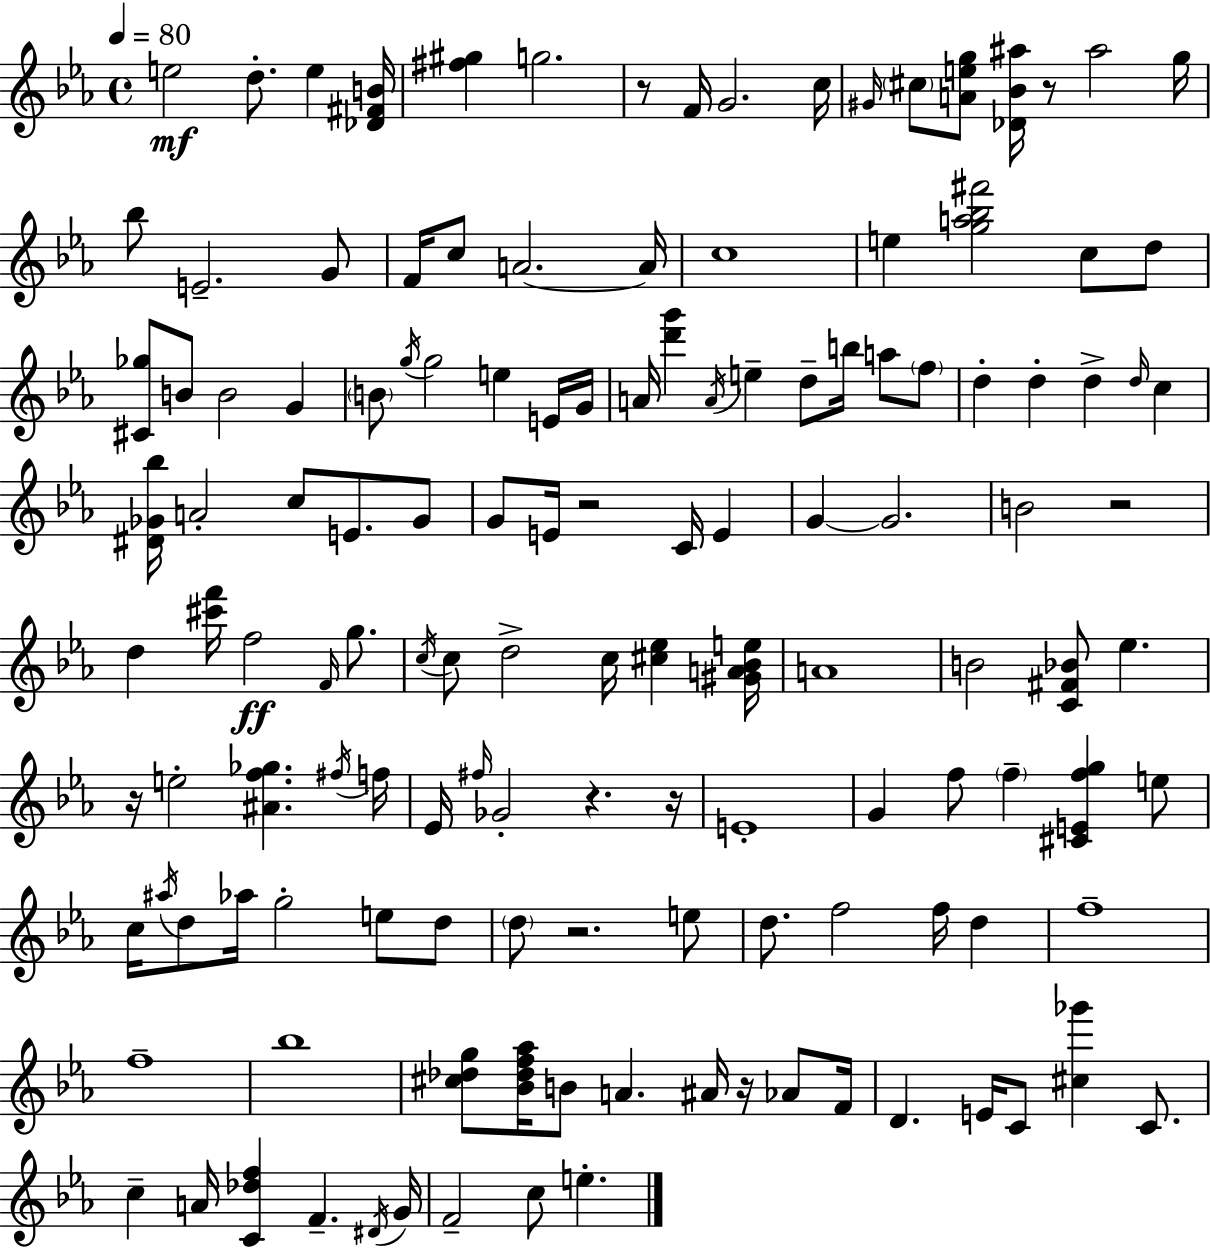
X:1
T:
M:C
L:1/8
Q:1/4=80
K:Eb
!mf!=e4 .d3/2 =e2 [_D^F=B]/2 | [^f^g]2 =g6 | z F/2 G6 c/2 | {^G/2} ^c [=A=e=g] [_DB^a]/2 z ^a4 =g/2 |
b !tenuto!=E6 G | F/2 c =A6- =A/2 | c8 | =e2 [g=ab^f']4 c d |
[^C_g] =B =B4 =G2 | =B {/g/2} g4 =e2 =E/2 G/2 | =A/2 [d'g']2 {/=A/2} !tenuto!=e2 !tenuto!d =b/2 =a f | .d2 .d2 !accent!d2 {d/2} c2 |
[^D_Gb]/2 .=A4 c =E3/2 _G | G =E/2 z4 C/2 =E2 | G2- G6 | =B4 z4 |
d2 [^c'f']/2 !ff!f4 {F/2} g3/2 | {/c/2} c !accent!d4 c/2 [^ce]2 [^G=AB=e]/2 | =A8 | =B4 [C^F_B] e3 |
z/2 .=e4 [^Af_g]3 {/^f/2} =f/2 | E/2 {^f/2} ._G4 z3 z/2 | .=E8 | G2 f !tenuto!f2 [^C=Efg]2 =e |
c/2 {/^a/2} d _a/2 .g4 =e d | d z6 =e | d3/2 f4 f/2 d2 | !tenuto!f8 |
!tenuto!f8 | b8 | [^c_dg] [B_dfa]/2 =B =A3 ^A/2 z/2 _A F/2 | D3 =E/2 C [^c_g']2 =C3/2 |
!tenuto!c2 =A/2 [C_df]2 !tenuto!F3 {/^D/2} G/2 | !tenuto!F4 c .=e3 |]